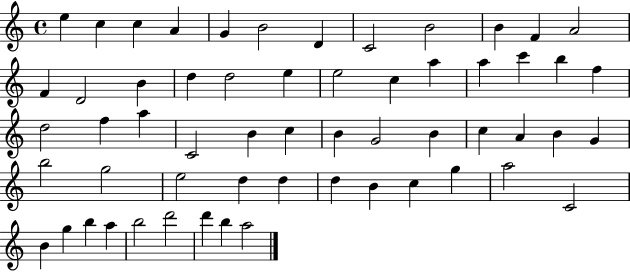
E5/q C5/q C5/q A4/q G4/q B4/h D4/q C4/h B4/h B4/q F4/q A4/h F4/q D4/h B4/q D5/q D5/h E5/q E5/h C5/q A5/q A5/q C6/q B5/q F5/q D5/h F5/q A5/q C4/h B4/q C5/q B4/q G4/h B4/q C5/q A4/q B4/q G4/q B5/h G5/h E5/h D5/q D5/q D5/q B4/q C5/q G5/q A5/h C4/h B4/q G5/q B5/q A5/q B5/h D6/h D6/q B5/q A5/h